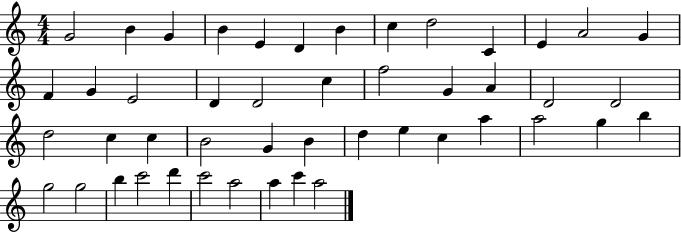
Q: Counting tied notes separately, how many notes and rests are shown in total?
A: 47